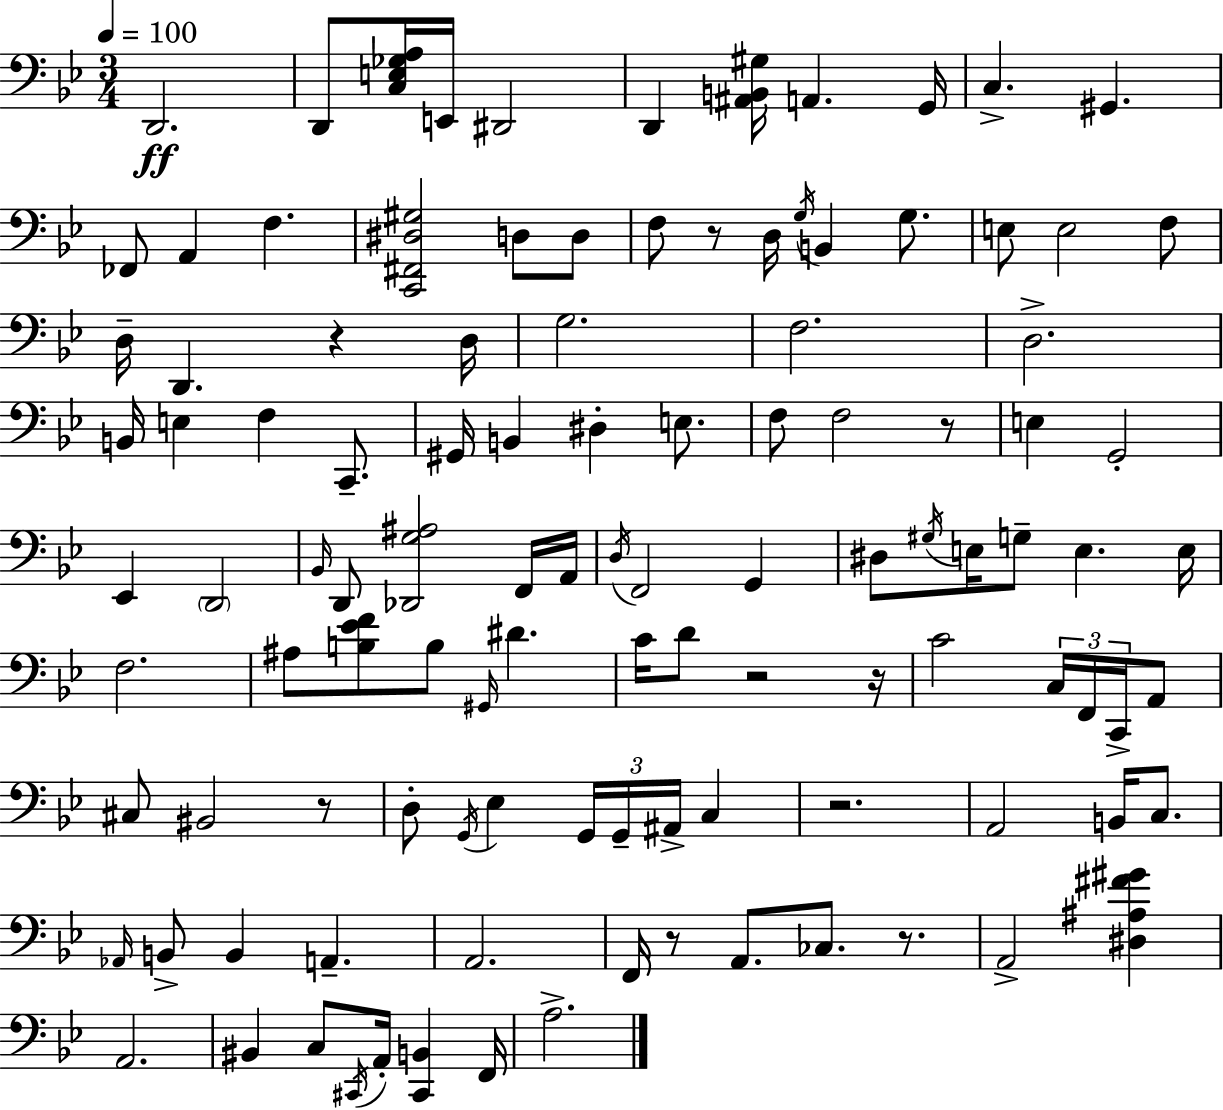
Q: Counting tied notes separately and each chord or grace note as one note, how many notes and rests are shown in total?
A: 111